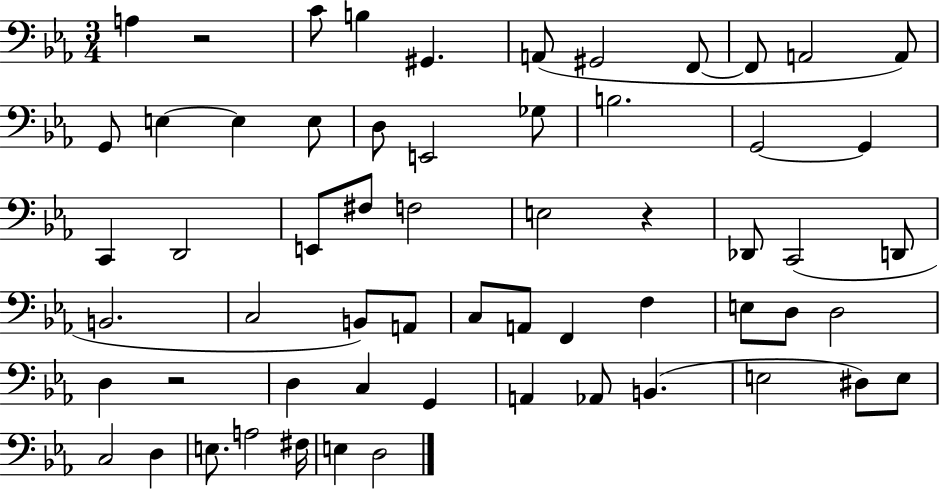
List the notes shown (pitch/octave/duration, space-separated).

A3/q R/h C4/e B3/q G#2/q. A2/e G#2/h F2/e F2/e A2/h A2/e G2/e E3/q E3/q E3/e D3/e E2/h Gb3/e B3/h. G2/h G2/q C2/q D2/h E2/e F#3/e F3/h E3/h R/q Db2/e C2/h D2/e B2/h. C3/h B2/e A2/e C3/e A2/e F2/q F3/q E3/e D3/e D3/h D3/q R/h D3/q C3/q G2/q A2/q Ab2/e B2/q. E3/h D#3/e E3/e C3/h D3/q E3/e. A3/h F#3/s E3/q D3/h